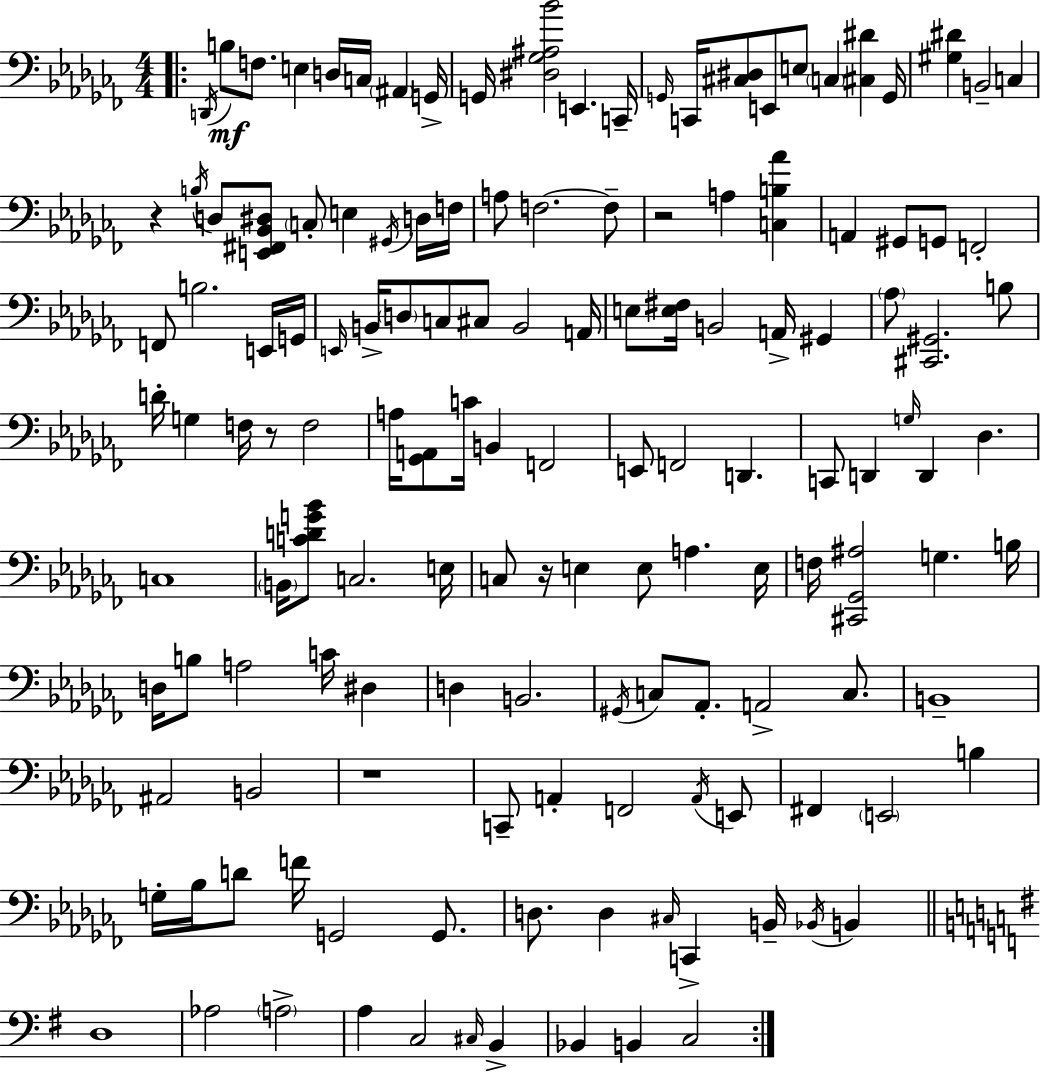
{D2/s} B3/e F3/e. E3/q D3/s C3/s A#2/q G2/s G2/s [D#3,Gb3,A#3,Bb4]/h E2/q. C2/s {G2/s} C2/s [C#3,D#3]/e E2/e E3/e C3/q [C#3,D#4]/q G2/s [G#3,D#4]/q B2/h C3/q R/q {B3/s} D3/e [E2,F#2,Bb2,D#3]/e C3/e E3/q {G#2/s} D3/s F3/s A3/e F3/h. F3/e R/h A3/q [C3,B3,Ab4]/q A2/q G#2/e G2/e F2/h F2/e B3/h. E2/s G2/s {E2/s} B2/s D3/e C3/e C#3/e B2/h A2/s E3/e [E3,F#3]/s B2/h A2/s G#2/q Ab3/e [C#2,G#2]/h. B3/e D4/s G3/q F3/s R/e F3/h A3/s [Gb2,A2]/e C4/s B2/q F2/h E2/e F2/h D2/q. C2/e D2/q {G3/s} D2/q Db3/q. C3/w B2/s [C4,D4,G4,Bb4]/e C3/h. E3/s C3/e R/s E3/q E3/e A3/q. E3/s F3/s [C#2,Gb2,A#3]/h G3/q. B3/s D3/s B3/e A3/h C4/s D#3/q D3/q B2/h. {G#2/s} C3/e Ab2/e. A2/h C3/e. B2/w A#2/h B2/h R/w C2/e A2/q F2/h {A2/s} E2/e F#2/q E2/h B3/q G3/s Bb3/s D4/e F4/s G2/h G2/e. D3/e. D3/q {C#3/s} C2/q B2/s {Bb2/s} B2/q D3/w Ab3/h A3/h A3/q C3/h {C#3/s} B2/q Bb2/q B2/q C3/h